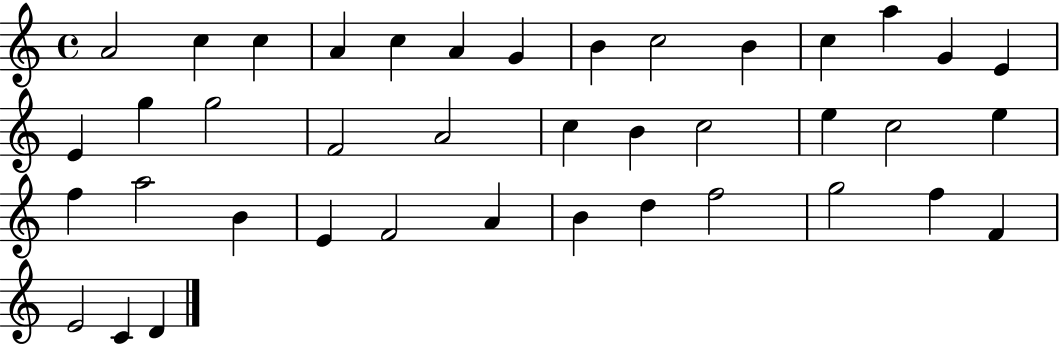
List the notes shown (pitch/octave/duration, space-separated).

A4/h C5/q C5/q A4/q C5/q A4/q G4/q B4/q C5/h B4/q C5/q A5/q G4/q E4/q E4/q G5/q G5/h F4/h A4/h C5/q B4/q C5/h E5/q C5/h E5/q F5/q A5/h B4/q E4/q F4/h A4/q B4/q D5/q F5/h G5/h F5/q F4/q E4/h C4/q D4/q